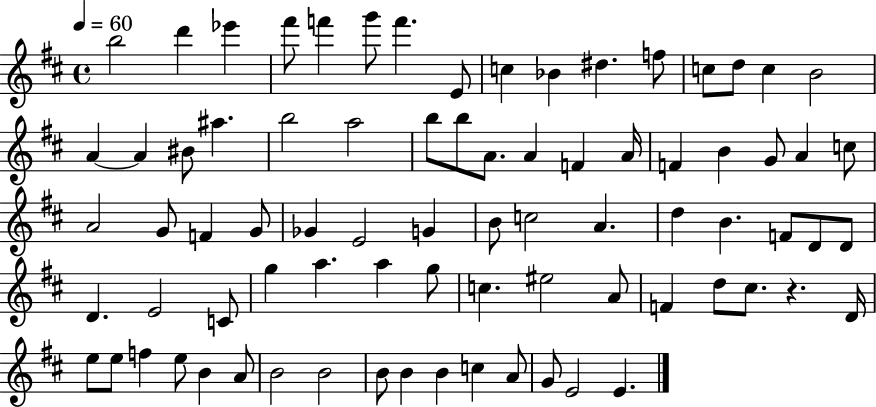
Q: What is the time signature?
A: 4/4